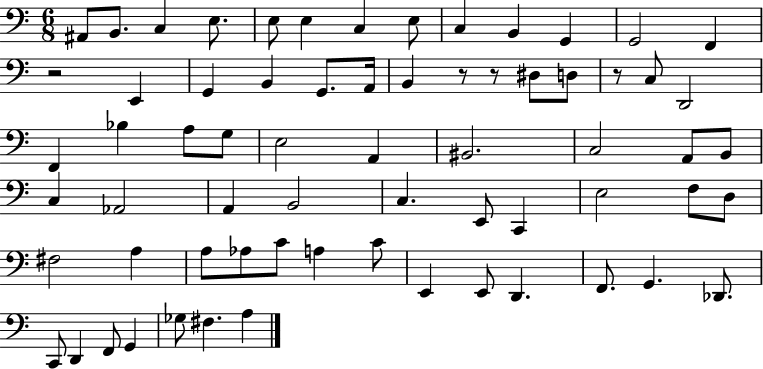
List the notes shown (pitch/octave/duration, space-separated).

A#2/e B2/e. C3/q E3/e. E3/e E3/q C3/q E3/e C3/q B2/q G2/q G2/h F2/q R/h E2/q G2/q B2/q G2/e. A2/s B2/q R/e R/e D#3/e D3/e R/e C3/e D2/h F2/q Bb3/q A3/e G3/e E3/h A2/q B#2/h. C3/h A2/e B2/e C3/q Ab2/h A2/q B2/h C3/q. E2/e C2/q E3/h F3/e D3/e F#3/h A3/q A3/e Ab3/e C4/e A3/q C4/e E2/q E2/e D2/q. F2/e. G2/q. Db2/e. C2/e D2/q F2/e G2/q Gb3/e F#3/q. A3/q